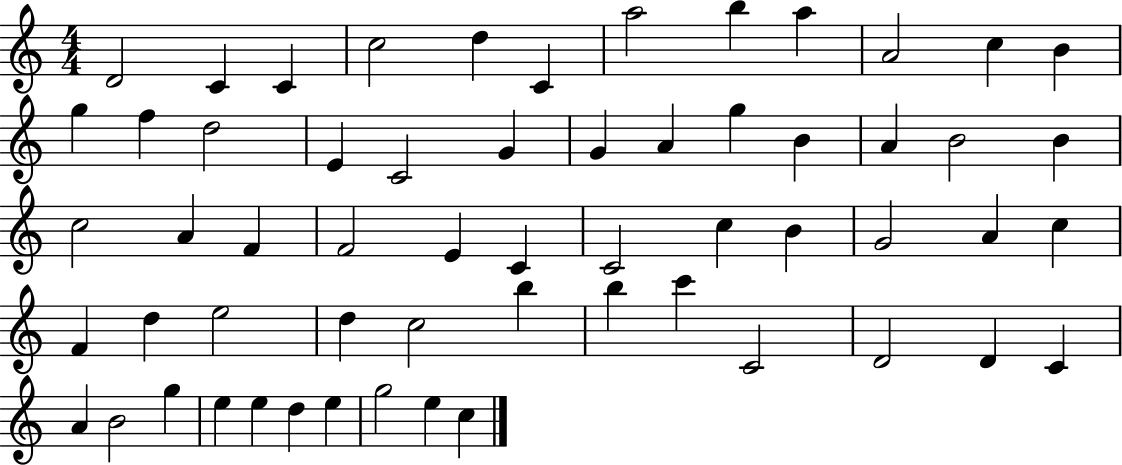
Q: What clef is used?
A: treble